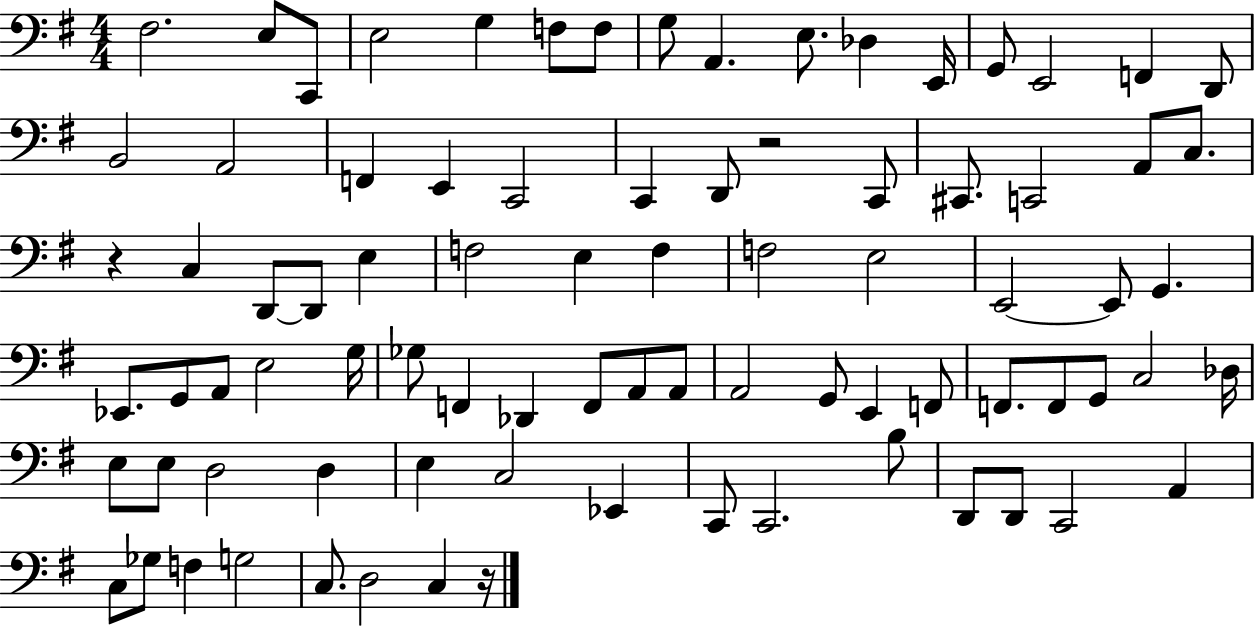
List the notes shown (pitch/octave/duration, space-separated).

F#3/h. E3/e C2/e E3/h G3/q F3/e F3/e G3/e A2/q. E3/e. Db3/q E2/s G2/e E2/h F2/q D2/e B2/h A2/h F2/q E2/q C2/h C2/q D2/e R/h C2/e C#2/e. C2/h A2/e C3/e. R/q C3/q D2/e D2/e E3/q F3/h E3/q F3/q F3/h E3/h E2/h E2/e G2/q. Eb2/e. G2/e A2/e E3/h G3/s Gb3/e F2/q Db2/q F2/e A2/e A2/e A2/h G2/e E2/q F2/e F2/e. F2/e G2/e C3/h Db3/s E3/e E3/e D3/h D3/q E3/q C3/h Eb2/q C2/e C2/h. B3/e D2/e D2/e C2/h A2/q C3/e Gb3/e F3/q G3/h C3/e. D3/h C3/q R/s